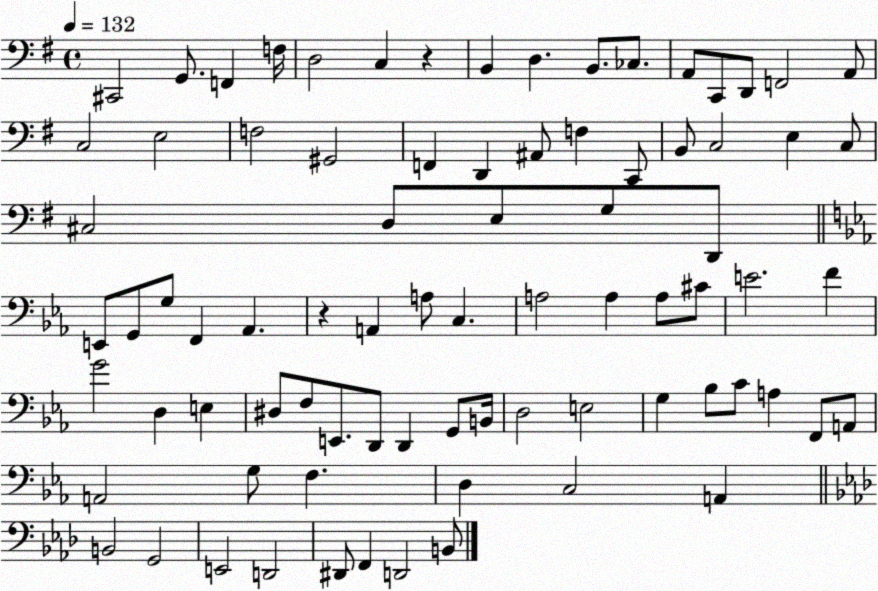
X:1
T:
M:C
L:1/8
Q:1/4=132
K:G clef=bass
^C,,4 G,,3/2 =F,,2 =F,/2 | D,4 C,2 z2 | B,,2 D,3 B,,3/2 _C,3/2 | A,, C,, D,, =F,,4 A,, |
C,4 E,4 | =F,4 ^G,,4 | =F,,2 D,,2 ^A,, =F,2 C,, | B,, C,4 E,2 C, |
^C,4 D, E, G, D,, ||
K:Cm clef=bass
=E,, G,, G, F,,2 A,,3 | z2 =A,,2 =A, C,3 | =A,4 =A,2 =A, ^C | =E6 F2 |
G4 D,2 =E,2 | ^D, F, =E,,3/2 =D,, =D,,2 G,, =B,,/2 | D,4 =E,4 | G,2 B, C =A,2 F,, =A,, |
=A,,4 G, F,3 | D,2 C,4 =A,,2 ||
K:Ab clef=bass
=B,,4 G,,4 | =E,,4 =D,,4 | ^D,, F,,2 =D,,4 =B,, |]